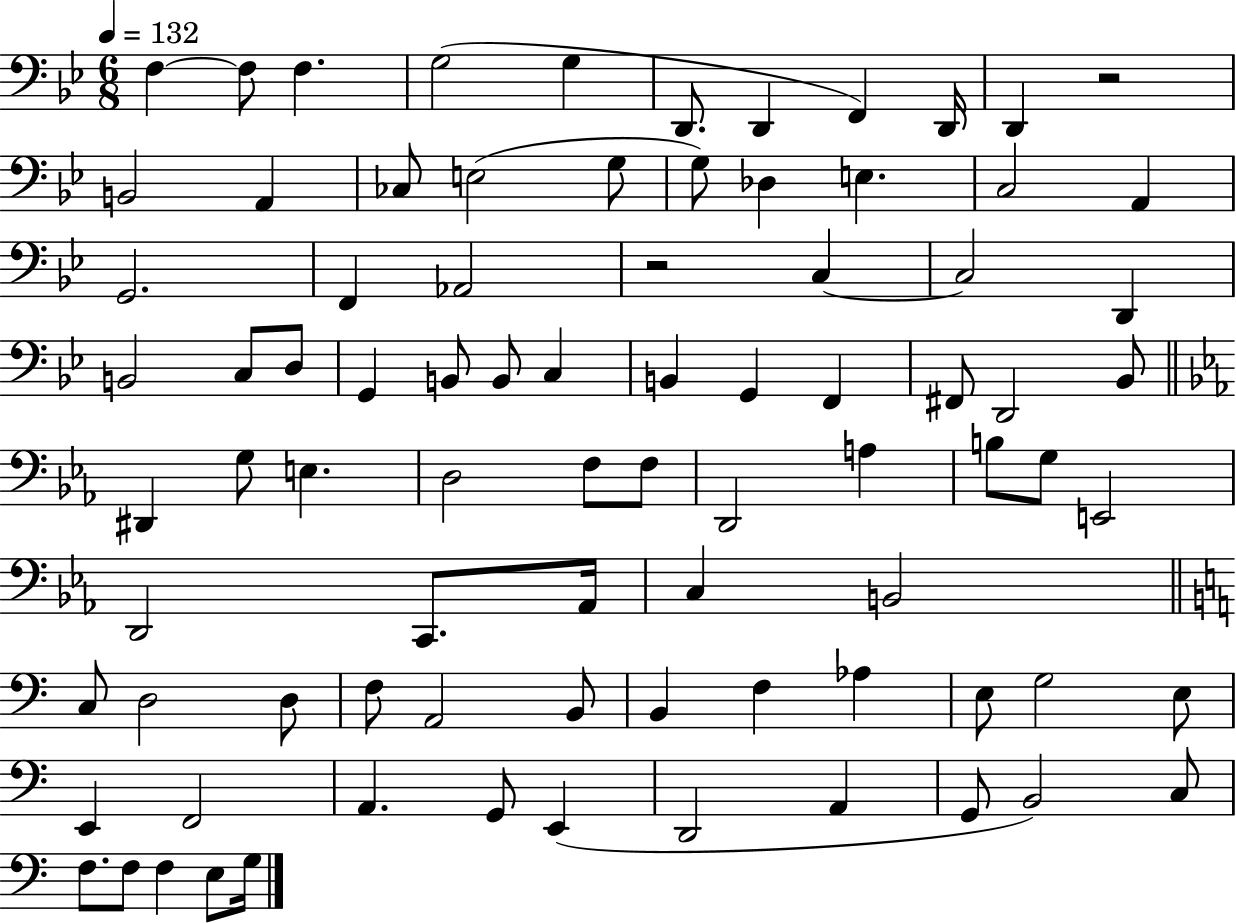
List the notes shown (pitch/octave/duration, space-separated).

F3/q F3/e F3/q. G3/h G3/q D2/e. D2/q F2/q D2/s D2/q R/h B2/h A2/q Cb3/e E3/h G3/e G3/e Db3/q E3/q. C3/h A2/q G2/h. F2/q Ab2/h R/h C3/q C3/h D2/q B2/h C3/e D3/e G2/q B2/e B2/e C3/q B2/q G2/q F2/q F#2/e D2/h Bb2/e D#2/q G3/e E3/q. D3/h F3/e F3/e D2/h A3/q B3/e G3/e E2/h D2/h C2/e. Ab2/s C3/q B2/h C3/e D3/h D3/e F3/e A2/h B2/e B2/q F3/q Ab3/q E3/e G3/h E3/e E2/q F2/h A2/q. G2/e E2/q D2/h A2/q G2/e B2/h C3/e F3/e. F3/e F3/q E3/e G3/s